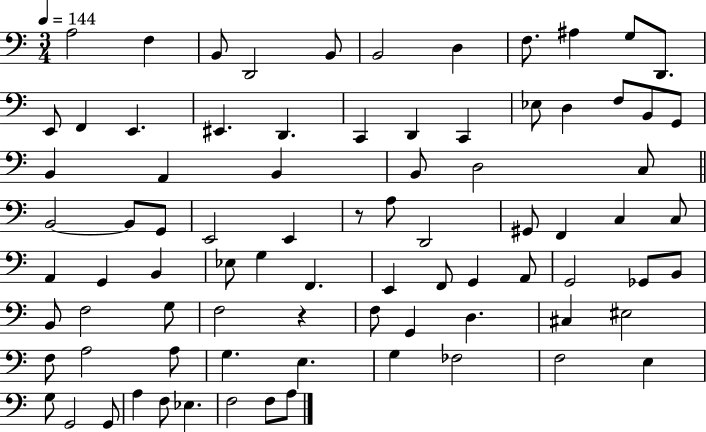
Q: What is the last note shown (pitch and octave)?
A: A3